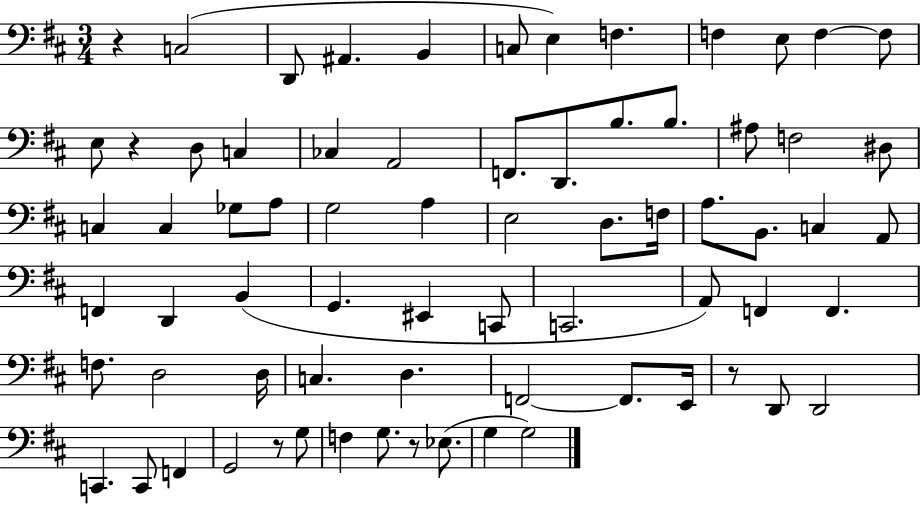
X:1
T:
M:3/4
L:1/8
K:D clef=bass
z2 (=C,4 | D,, ^A,,3 B,,2 | =C, E,2) =F,3 | =F,2 E, =F,2- =F, |
E, z2 D, =C,2 | _C,2 A,,4 | =F,,3/2 D,,3/2 B,3/2 B,3/2 | ^A, =F,4 ^D, |
=C,2 =C,2 _G, A, | G,4 A,2 | E,4 D,3/2 =F,/2 | A,3/2 B,,3/2 =C,2 A,, |
=F,,2 D,,2 (B,,2 | G,,3 ^E,,2 =C,, | =C,,6 | A,,) =F,,2 =F,,3 |
=F,3/2 D,4 D,/2 | =C,3 D,3 | =F,,4- =F,,3/2 E,,/2 | z D,, D,,4 |
=C,,3 =C,, =F,,2 | G,,4 z G, | =F,2 G,3/2 z (_E,3/2 | G,2 G,4) |]